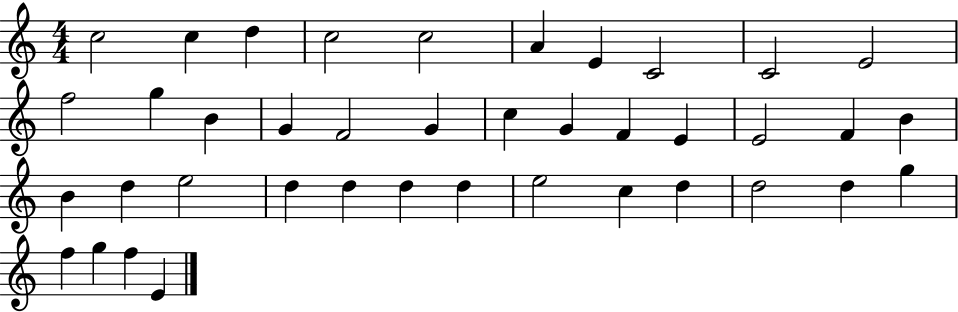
C5/h C5/q D5/q C5/h C5/h A4/q E4/q C4/h C4/h E4/h F5/h G5/q B4/q G4/q F4/h G4/q C5/q G4/q F4/q E4/q E4/h F4/q B4/q B4/q D5/q E5/h D5/q D5/q D5/q D5/q E5/h C5/q D5/q D5/h D5/q G5/q F5/q G5/q F5/q E4/q